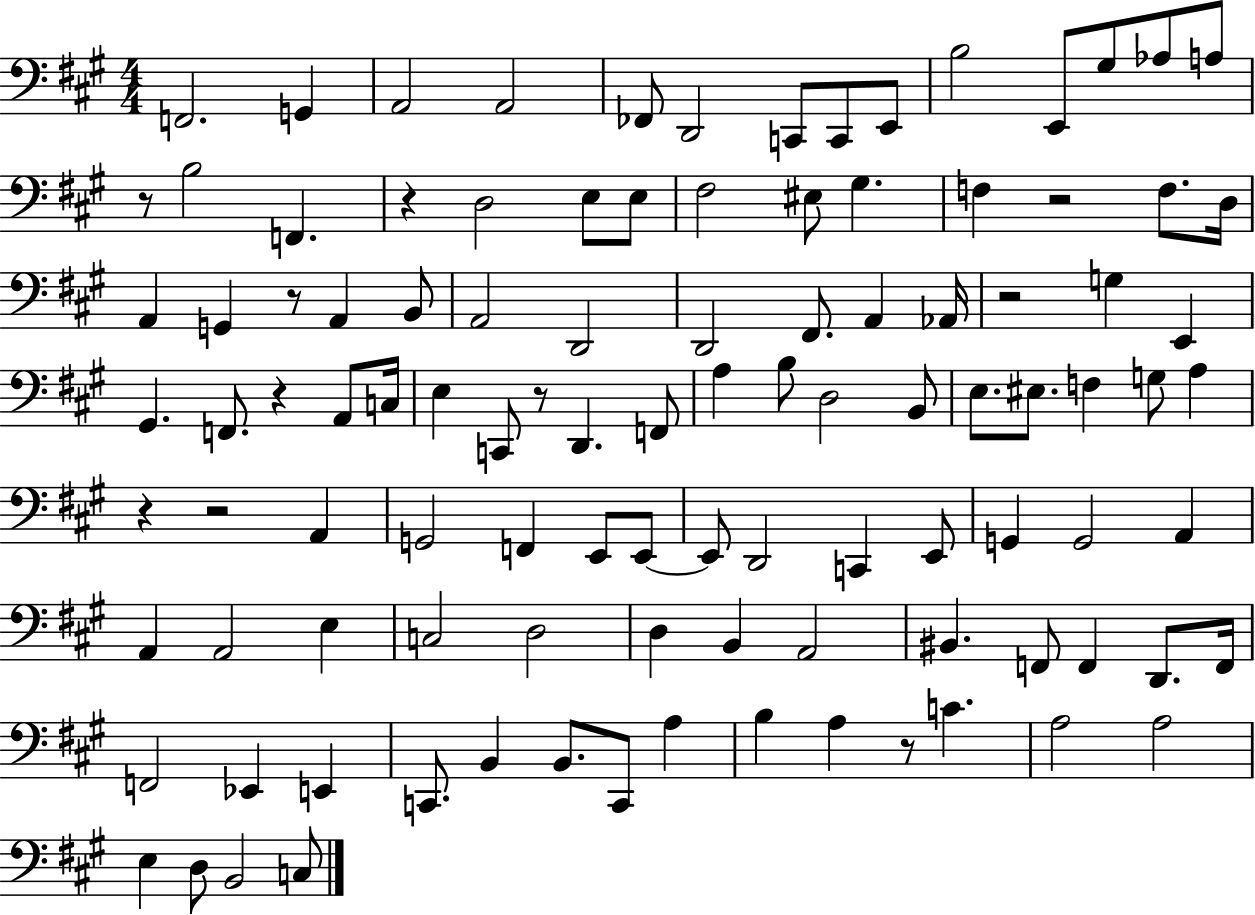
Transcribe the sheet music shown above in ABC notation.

X:1
T:
M:4/4
L:1/8
K:A clef=bass
=F,,6 =G,,2 | A,,4 A,,4 | _F,, D,,4 =C,, =C,, E,, | B,4 E,, G, _A, =A, |
z B,4 =F,,3 | z2 D,4 E, E, | F,4 ^E, G,3 | =F,2 z4 =F,3/2 D,/2 |
A,,2 =G,,2 z A,,2 B,, | A,,4 D,,4 | D,,4 F,,3/2 A,,2 _A,,/2 | z4 =G,2 E,,2 |
G,,3 =F,,3/2 z2 A,, =C,/2 | E,2 =C,, z D,,3 =F,, | A,2 B, D,4 B,, | E,3/2 ^E,3/2 =F,2 =G, A,2 |
z2 z4 A,,2 | =G,,4 =F,,2 E,, E,,- | E,, D,,4 =C,,2 E,, | =G,,2 =G,,4 A,,2 |
A,,2 A,,4 E,2 | =C,4 D,4 | D,2 B,,2 A,,4 | ^B,,3 =F,, =F,,2 D,,3/2 =F,,/2 |
=F,,4 _E,,2 =E,,2 | =C,,3/2 B,,2 B,,3/2 =C,, A,2 | B,2 A,2 z =C3 | A,4 A,4 |
E,2 D, B,,4 =C, |]